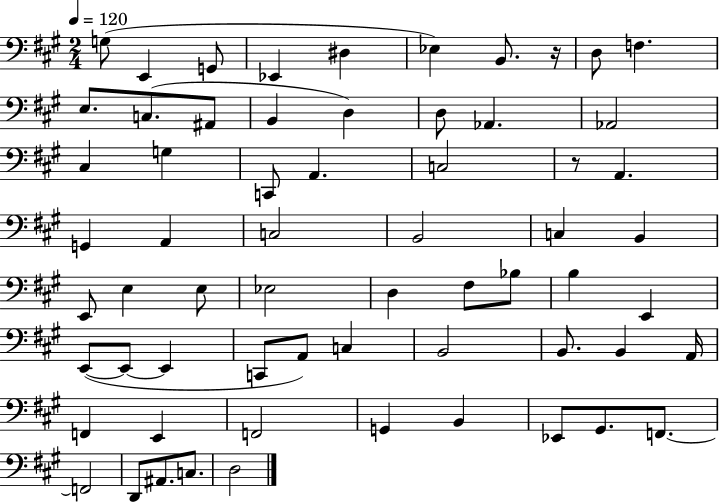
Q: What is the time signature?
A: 2/4